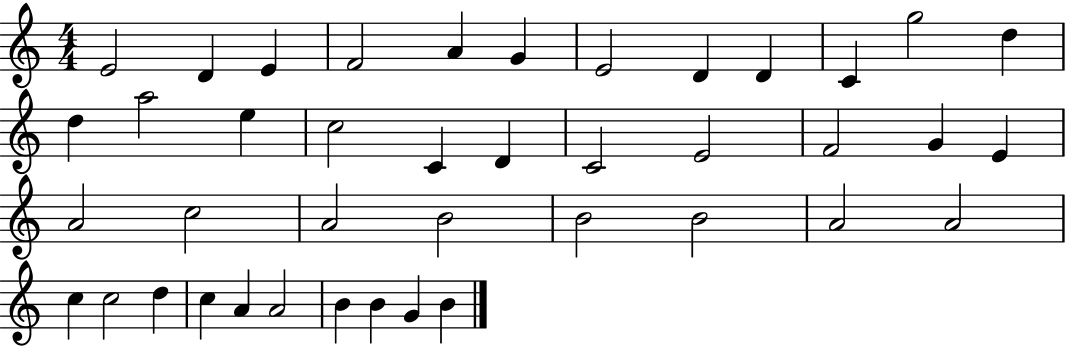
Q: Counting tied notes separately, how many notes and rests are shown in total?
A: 41